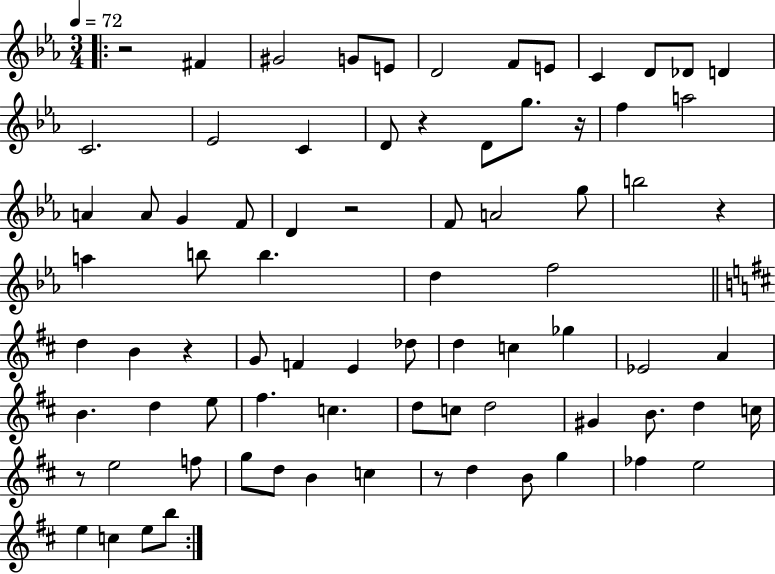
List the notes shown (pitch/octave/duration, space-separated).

R/h F#4/q G#4/h G4/e E4/e D4/h F4/e E4/e C4/q D4/e Db4/e D4/q C4/h. Eb4/h C4/q D4/e R/q D4/e G5/e. R/s F5/q A5/h A4/q A4/e G4/q F4/e D4/q R/h F4/e A4/h G5/e B5/h R/q A5/q B5/e B5/q. D5/q F5/h D5/q B4/q R/q G4/e F4/q E4/q Db5/e D5/q C5/q Gb5/q Eb4/h A4/q B4/q. D5/q E5/e F#5/q. C5/q. D5/e C5/e D5/h G#4/q B4/e. D5/q C5/s R/e E5/h F5/e G5/e D5/e B4/q C5/q R/e D5/q B4/e G5/q Fb5/q E5/h E5/q C5/q E5/e B5/e